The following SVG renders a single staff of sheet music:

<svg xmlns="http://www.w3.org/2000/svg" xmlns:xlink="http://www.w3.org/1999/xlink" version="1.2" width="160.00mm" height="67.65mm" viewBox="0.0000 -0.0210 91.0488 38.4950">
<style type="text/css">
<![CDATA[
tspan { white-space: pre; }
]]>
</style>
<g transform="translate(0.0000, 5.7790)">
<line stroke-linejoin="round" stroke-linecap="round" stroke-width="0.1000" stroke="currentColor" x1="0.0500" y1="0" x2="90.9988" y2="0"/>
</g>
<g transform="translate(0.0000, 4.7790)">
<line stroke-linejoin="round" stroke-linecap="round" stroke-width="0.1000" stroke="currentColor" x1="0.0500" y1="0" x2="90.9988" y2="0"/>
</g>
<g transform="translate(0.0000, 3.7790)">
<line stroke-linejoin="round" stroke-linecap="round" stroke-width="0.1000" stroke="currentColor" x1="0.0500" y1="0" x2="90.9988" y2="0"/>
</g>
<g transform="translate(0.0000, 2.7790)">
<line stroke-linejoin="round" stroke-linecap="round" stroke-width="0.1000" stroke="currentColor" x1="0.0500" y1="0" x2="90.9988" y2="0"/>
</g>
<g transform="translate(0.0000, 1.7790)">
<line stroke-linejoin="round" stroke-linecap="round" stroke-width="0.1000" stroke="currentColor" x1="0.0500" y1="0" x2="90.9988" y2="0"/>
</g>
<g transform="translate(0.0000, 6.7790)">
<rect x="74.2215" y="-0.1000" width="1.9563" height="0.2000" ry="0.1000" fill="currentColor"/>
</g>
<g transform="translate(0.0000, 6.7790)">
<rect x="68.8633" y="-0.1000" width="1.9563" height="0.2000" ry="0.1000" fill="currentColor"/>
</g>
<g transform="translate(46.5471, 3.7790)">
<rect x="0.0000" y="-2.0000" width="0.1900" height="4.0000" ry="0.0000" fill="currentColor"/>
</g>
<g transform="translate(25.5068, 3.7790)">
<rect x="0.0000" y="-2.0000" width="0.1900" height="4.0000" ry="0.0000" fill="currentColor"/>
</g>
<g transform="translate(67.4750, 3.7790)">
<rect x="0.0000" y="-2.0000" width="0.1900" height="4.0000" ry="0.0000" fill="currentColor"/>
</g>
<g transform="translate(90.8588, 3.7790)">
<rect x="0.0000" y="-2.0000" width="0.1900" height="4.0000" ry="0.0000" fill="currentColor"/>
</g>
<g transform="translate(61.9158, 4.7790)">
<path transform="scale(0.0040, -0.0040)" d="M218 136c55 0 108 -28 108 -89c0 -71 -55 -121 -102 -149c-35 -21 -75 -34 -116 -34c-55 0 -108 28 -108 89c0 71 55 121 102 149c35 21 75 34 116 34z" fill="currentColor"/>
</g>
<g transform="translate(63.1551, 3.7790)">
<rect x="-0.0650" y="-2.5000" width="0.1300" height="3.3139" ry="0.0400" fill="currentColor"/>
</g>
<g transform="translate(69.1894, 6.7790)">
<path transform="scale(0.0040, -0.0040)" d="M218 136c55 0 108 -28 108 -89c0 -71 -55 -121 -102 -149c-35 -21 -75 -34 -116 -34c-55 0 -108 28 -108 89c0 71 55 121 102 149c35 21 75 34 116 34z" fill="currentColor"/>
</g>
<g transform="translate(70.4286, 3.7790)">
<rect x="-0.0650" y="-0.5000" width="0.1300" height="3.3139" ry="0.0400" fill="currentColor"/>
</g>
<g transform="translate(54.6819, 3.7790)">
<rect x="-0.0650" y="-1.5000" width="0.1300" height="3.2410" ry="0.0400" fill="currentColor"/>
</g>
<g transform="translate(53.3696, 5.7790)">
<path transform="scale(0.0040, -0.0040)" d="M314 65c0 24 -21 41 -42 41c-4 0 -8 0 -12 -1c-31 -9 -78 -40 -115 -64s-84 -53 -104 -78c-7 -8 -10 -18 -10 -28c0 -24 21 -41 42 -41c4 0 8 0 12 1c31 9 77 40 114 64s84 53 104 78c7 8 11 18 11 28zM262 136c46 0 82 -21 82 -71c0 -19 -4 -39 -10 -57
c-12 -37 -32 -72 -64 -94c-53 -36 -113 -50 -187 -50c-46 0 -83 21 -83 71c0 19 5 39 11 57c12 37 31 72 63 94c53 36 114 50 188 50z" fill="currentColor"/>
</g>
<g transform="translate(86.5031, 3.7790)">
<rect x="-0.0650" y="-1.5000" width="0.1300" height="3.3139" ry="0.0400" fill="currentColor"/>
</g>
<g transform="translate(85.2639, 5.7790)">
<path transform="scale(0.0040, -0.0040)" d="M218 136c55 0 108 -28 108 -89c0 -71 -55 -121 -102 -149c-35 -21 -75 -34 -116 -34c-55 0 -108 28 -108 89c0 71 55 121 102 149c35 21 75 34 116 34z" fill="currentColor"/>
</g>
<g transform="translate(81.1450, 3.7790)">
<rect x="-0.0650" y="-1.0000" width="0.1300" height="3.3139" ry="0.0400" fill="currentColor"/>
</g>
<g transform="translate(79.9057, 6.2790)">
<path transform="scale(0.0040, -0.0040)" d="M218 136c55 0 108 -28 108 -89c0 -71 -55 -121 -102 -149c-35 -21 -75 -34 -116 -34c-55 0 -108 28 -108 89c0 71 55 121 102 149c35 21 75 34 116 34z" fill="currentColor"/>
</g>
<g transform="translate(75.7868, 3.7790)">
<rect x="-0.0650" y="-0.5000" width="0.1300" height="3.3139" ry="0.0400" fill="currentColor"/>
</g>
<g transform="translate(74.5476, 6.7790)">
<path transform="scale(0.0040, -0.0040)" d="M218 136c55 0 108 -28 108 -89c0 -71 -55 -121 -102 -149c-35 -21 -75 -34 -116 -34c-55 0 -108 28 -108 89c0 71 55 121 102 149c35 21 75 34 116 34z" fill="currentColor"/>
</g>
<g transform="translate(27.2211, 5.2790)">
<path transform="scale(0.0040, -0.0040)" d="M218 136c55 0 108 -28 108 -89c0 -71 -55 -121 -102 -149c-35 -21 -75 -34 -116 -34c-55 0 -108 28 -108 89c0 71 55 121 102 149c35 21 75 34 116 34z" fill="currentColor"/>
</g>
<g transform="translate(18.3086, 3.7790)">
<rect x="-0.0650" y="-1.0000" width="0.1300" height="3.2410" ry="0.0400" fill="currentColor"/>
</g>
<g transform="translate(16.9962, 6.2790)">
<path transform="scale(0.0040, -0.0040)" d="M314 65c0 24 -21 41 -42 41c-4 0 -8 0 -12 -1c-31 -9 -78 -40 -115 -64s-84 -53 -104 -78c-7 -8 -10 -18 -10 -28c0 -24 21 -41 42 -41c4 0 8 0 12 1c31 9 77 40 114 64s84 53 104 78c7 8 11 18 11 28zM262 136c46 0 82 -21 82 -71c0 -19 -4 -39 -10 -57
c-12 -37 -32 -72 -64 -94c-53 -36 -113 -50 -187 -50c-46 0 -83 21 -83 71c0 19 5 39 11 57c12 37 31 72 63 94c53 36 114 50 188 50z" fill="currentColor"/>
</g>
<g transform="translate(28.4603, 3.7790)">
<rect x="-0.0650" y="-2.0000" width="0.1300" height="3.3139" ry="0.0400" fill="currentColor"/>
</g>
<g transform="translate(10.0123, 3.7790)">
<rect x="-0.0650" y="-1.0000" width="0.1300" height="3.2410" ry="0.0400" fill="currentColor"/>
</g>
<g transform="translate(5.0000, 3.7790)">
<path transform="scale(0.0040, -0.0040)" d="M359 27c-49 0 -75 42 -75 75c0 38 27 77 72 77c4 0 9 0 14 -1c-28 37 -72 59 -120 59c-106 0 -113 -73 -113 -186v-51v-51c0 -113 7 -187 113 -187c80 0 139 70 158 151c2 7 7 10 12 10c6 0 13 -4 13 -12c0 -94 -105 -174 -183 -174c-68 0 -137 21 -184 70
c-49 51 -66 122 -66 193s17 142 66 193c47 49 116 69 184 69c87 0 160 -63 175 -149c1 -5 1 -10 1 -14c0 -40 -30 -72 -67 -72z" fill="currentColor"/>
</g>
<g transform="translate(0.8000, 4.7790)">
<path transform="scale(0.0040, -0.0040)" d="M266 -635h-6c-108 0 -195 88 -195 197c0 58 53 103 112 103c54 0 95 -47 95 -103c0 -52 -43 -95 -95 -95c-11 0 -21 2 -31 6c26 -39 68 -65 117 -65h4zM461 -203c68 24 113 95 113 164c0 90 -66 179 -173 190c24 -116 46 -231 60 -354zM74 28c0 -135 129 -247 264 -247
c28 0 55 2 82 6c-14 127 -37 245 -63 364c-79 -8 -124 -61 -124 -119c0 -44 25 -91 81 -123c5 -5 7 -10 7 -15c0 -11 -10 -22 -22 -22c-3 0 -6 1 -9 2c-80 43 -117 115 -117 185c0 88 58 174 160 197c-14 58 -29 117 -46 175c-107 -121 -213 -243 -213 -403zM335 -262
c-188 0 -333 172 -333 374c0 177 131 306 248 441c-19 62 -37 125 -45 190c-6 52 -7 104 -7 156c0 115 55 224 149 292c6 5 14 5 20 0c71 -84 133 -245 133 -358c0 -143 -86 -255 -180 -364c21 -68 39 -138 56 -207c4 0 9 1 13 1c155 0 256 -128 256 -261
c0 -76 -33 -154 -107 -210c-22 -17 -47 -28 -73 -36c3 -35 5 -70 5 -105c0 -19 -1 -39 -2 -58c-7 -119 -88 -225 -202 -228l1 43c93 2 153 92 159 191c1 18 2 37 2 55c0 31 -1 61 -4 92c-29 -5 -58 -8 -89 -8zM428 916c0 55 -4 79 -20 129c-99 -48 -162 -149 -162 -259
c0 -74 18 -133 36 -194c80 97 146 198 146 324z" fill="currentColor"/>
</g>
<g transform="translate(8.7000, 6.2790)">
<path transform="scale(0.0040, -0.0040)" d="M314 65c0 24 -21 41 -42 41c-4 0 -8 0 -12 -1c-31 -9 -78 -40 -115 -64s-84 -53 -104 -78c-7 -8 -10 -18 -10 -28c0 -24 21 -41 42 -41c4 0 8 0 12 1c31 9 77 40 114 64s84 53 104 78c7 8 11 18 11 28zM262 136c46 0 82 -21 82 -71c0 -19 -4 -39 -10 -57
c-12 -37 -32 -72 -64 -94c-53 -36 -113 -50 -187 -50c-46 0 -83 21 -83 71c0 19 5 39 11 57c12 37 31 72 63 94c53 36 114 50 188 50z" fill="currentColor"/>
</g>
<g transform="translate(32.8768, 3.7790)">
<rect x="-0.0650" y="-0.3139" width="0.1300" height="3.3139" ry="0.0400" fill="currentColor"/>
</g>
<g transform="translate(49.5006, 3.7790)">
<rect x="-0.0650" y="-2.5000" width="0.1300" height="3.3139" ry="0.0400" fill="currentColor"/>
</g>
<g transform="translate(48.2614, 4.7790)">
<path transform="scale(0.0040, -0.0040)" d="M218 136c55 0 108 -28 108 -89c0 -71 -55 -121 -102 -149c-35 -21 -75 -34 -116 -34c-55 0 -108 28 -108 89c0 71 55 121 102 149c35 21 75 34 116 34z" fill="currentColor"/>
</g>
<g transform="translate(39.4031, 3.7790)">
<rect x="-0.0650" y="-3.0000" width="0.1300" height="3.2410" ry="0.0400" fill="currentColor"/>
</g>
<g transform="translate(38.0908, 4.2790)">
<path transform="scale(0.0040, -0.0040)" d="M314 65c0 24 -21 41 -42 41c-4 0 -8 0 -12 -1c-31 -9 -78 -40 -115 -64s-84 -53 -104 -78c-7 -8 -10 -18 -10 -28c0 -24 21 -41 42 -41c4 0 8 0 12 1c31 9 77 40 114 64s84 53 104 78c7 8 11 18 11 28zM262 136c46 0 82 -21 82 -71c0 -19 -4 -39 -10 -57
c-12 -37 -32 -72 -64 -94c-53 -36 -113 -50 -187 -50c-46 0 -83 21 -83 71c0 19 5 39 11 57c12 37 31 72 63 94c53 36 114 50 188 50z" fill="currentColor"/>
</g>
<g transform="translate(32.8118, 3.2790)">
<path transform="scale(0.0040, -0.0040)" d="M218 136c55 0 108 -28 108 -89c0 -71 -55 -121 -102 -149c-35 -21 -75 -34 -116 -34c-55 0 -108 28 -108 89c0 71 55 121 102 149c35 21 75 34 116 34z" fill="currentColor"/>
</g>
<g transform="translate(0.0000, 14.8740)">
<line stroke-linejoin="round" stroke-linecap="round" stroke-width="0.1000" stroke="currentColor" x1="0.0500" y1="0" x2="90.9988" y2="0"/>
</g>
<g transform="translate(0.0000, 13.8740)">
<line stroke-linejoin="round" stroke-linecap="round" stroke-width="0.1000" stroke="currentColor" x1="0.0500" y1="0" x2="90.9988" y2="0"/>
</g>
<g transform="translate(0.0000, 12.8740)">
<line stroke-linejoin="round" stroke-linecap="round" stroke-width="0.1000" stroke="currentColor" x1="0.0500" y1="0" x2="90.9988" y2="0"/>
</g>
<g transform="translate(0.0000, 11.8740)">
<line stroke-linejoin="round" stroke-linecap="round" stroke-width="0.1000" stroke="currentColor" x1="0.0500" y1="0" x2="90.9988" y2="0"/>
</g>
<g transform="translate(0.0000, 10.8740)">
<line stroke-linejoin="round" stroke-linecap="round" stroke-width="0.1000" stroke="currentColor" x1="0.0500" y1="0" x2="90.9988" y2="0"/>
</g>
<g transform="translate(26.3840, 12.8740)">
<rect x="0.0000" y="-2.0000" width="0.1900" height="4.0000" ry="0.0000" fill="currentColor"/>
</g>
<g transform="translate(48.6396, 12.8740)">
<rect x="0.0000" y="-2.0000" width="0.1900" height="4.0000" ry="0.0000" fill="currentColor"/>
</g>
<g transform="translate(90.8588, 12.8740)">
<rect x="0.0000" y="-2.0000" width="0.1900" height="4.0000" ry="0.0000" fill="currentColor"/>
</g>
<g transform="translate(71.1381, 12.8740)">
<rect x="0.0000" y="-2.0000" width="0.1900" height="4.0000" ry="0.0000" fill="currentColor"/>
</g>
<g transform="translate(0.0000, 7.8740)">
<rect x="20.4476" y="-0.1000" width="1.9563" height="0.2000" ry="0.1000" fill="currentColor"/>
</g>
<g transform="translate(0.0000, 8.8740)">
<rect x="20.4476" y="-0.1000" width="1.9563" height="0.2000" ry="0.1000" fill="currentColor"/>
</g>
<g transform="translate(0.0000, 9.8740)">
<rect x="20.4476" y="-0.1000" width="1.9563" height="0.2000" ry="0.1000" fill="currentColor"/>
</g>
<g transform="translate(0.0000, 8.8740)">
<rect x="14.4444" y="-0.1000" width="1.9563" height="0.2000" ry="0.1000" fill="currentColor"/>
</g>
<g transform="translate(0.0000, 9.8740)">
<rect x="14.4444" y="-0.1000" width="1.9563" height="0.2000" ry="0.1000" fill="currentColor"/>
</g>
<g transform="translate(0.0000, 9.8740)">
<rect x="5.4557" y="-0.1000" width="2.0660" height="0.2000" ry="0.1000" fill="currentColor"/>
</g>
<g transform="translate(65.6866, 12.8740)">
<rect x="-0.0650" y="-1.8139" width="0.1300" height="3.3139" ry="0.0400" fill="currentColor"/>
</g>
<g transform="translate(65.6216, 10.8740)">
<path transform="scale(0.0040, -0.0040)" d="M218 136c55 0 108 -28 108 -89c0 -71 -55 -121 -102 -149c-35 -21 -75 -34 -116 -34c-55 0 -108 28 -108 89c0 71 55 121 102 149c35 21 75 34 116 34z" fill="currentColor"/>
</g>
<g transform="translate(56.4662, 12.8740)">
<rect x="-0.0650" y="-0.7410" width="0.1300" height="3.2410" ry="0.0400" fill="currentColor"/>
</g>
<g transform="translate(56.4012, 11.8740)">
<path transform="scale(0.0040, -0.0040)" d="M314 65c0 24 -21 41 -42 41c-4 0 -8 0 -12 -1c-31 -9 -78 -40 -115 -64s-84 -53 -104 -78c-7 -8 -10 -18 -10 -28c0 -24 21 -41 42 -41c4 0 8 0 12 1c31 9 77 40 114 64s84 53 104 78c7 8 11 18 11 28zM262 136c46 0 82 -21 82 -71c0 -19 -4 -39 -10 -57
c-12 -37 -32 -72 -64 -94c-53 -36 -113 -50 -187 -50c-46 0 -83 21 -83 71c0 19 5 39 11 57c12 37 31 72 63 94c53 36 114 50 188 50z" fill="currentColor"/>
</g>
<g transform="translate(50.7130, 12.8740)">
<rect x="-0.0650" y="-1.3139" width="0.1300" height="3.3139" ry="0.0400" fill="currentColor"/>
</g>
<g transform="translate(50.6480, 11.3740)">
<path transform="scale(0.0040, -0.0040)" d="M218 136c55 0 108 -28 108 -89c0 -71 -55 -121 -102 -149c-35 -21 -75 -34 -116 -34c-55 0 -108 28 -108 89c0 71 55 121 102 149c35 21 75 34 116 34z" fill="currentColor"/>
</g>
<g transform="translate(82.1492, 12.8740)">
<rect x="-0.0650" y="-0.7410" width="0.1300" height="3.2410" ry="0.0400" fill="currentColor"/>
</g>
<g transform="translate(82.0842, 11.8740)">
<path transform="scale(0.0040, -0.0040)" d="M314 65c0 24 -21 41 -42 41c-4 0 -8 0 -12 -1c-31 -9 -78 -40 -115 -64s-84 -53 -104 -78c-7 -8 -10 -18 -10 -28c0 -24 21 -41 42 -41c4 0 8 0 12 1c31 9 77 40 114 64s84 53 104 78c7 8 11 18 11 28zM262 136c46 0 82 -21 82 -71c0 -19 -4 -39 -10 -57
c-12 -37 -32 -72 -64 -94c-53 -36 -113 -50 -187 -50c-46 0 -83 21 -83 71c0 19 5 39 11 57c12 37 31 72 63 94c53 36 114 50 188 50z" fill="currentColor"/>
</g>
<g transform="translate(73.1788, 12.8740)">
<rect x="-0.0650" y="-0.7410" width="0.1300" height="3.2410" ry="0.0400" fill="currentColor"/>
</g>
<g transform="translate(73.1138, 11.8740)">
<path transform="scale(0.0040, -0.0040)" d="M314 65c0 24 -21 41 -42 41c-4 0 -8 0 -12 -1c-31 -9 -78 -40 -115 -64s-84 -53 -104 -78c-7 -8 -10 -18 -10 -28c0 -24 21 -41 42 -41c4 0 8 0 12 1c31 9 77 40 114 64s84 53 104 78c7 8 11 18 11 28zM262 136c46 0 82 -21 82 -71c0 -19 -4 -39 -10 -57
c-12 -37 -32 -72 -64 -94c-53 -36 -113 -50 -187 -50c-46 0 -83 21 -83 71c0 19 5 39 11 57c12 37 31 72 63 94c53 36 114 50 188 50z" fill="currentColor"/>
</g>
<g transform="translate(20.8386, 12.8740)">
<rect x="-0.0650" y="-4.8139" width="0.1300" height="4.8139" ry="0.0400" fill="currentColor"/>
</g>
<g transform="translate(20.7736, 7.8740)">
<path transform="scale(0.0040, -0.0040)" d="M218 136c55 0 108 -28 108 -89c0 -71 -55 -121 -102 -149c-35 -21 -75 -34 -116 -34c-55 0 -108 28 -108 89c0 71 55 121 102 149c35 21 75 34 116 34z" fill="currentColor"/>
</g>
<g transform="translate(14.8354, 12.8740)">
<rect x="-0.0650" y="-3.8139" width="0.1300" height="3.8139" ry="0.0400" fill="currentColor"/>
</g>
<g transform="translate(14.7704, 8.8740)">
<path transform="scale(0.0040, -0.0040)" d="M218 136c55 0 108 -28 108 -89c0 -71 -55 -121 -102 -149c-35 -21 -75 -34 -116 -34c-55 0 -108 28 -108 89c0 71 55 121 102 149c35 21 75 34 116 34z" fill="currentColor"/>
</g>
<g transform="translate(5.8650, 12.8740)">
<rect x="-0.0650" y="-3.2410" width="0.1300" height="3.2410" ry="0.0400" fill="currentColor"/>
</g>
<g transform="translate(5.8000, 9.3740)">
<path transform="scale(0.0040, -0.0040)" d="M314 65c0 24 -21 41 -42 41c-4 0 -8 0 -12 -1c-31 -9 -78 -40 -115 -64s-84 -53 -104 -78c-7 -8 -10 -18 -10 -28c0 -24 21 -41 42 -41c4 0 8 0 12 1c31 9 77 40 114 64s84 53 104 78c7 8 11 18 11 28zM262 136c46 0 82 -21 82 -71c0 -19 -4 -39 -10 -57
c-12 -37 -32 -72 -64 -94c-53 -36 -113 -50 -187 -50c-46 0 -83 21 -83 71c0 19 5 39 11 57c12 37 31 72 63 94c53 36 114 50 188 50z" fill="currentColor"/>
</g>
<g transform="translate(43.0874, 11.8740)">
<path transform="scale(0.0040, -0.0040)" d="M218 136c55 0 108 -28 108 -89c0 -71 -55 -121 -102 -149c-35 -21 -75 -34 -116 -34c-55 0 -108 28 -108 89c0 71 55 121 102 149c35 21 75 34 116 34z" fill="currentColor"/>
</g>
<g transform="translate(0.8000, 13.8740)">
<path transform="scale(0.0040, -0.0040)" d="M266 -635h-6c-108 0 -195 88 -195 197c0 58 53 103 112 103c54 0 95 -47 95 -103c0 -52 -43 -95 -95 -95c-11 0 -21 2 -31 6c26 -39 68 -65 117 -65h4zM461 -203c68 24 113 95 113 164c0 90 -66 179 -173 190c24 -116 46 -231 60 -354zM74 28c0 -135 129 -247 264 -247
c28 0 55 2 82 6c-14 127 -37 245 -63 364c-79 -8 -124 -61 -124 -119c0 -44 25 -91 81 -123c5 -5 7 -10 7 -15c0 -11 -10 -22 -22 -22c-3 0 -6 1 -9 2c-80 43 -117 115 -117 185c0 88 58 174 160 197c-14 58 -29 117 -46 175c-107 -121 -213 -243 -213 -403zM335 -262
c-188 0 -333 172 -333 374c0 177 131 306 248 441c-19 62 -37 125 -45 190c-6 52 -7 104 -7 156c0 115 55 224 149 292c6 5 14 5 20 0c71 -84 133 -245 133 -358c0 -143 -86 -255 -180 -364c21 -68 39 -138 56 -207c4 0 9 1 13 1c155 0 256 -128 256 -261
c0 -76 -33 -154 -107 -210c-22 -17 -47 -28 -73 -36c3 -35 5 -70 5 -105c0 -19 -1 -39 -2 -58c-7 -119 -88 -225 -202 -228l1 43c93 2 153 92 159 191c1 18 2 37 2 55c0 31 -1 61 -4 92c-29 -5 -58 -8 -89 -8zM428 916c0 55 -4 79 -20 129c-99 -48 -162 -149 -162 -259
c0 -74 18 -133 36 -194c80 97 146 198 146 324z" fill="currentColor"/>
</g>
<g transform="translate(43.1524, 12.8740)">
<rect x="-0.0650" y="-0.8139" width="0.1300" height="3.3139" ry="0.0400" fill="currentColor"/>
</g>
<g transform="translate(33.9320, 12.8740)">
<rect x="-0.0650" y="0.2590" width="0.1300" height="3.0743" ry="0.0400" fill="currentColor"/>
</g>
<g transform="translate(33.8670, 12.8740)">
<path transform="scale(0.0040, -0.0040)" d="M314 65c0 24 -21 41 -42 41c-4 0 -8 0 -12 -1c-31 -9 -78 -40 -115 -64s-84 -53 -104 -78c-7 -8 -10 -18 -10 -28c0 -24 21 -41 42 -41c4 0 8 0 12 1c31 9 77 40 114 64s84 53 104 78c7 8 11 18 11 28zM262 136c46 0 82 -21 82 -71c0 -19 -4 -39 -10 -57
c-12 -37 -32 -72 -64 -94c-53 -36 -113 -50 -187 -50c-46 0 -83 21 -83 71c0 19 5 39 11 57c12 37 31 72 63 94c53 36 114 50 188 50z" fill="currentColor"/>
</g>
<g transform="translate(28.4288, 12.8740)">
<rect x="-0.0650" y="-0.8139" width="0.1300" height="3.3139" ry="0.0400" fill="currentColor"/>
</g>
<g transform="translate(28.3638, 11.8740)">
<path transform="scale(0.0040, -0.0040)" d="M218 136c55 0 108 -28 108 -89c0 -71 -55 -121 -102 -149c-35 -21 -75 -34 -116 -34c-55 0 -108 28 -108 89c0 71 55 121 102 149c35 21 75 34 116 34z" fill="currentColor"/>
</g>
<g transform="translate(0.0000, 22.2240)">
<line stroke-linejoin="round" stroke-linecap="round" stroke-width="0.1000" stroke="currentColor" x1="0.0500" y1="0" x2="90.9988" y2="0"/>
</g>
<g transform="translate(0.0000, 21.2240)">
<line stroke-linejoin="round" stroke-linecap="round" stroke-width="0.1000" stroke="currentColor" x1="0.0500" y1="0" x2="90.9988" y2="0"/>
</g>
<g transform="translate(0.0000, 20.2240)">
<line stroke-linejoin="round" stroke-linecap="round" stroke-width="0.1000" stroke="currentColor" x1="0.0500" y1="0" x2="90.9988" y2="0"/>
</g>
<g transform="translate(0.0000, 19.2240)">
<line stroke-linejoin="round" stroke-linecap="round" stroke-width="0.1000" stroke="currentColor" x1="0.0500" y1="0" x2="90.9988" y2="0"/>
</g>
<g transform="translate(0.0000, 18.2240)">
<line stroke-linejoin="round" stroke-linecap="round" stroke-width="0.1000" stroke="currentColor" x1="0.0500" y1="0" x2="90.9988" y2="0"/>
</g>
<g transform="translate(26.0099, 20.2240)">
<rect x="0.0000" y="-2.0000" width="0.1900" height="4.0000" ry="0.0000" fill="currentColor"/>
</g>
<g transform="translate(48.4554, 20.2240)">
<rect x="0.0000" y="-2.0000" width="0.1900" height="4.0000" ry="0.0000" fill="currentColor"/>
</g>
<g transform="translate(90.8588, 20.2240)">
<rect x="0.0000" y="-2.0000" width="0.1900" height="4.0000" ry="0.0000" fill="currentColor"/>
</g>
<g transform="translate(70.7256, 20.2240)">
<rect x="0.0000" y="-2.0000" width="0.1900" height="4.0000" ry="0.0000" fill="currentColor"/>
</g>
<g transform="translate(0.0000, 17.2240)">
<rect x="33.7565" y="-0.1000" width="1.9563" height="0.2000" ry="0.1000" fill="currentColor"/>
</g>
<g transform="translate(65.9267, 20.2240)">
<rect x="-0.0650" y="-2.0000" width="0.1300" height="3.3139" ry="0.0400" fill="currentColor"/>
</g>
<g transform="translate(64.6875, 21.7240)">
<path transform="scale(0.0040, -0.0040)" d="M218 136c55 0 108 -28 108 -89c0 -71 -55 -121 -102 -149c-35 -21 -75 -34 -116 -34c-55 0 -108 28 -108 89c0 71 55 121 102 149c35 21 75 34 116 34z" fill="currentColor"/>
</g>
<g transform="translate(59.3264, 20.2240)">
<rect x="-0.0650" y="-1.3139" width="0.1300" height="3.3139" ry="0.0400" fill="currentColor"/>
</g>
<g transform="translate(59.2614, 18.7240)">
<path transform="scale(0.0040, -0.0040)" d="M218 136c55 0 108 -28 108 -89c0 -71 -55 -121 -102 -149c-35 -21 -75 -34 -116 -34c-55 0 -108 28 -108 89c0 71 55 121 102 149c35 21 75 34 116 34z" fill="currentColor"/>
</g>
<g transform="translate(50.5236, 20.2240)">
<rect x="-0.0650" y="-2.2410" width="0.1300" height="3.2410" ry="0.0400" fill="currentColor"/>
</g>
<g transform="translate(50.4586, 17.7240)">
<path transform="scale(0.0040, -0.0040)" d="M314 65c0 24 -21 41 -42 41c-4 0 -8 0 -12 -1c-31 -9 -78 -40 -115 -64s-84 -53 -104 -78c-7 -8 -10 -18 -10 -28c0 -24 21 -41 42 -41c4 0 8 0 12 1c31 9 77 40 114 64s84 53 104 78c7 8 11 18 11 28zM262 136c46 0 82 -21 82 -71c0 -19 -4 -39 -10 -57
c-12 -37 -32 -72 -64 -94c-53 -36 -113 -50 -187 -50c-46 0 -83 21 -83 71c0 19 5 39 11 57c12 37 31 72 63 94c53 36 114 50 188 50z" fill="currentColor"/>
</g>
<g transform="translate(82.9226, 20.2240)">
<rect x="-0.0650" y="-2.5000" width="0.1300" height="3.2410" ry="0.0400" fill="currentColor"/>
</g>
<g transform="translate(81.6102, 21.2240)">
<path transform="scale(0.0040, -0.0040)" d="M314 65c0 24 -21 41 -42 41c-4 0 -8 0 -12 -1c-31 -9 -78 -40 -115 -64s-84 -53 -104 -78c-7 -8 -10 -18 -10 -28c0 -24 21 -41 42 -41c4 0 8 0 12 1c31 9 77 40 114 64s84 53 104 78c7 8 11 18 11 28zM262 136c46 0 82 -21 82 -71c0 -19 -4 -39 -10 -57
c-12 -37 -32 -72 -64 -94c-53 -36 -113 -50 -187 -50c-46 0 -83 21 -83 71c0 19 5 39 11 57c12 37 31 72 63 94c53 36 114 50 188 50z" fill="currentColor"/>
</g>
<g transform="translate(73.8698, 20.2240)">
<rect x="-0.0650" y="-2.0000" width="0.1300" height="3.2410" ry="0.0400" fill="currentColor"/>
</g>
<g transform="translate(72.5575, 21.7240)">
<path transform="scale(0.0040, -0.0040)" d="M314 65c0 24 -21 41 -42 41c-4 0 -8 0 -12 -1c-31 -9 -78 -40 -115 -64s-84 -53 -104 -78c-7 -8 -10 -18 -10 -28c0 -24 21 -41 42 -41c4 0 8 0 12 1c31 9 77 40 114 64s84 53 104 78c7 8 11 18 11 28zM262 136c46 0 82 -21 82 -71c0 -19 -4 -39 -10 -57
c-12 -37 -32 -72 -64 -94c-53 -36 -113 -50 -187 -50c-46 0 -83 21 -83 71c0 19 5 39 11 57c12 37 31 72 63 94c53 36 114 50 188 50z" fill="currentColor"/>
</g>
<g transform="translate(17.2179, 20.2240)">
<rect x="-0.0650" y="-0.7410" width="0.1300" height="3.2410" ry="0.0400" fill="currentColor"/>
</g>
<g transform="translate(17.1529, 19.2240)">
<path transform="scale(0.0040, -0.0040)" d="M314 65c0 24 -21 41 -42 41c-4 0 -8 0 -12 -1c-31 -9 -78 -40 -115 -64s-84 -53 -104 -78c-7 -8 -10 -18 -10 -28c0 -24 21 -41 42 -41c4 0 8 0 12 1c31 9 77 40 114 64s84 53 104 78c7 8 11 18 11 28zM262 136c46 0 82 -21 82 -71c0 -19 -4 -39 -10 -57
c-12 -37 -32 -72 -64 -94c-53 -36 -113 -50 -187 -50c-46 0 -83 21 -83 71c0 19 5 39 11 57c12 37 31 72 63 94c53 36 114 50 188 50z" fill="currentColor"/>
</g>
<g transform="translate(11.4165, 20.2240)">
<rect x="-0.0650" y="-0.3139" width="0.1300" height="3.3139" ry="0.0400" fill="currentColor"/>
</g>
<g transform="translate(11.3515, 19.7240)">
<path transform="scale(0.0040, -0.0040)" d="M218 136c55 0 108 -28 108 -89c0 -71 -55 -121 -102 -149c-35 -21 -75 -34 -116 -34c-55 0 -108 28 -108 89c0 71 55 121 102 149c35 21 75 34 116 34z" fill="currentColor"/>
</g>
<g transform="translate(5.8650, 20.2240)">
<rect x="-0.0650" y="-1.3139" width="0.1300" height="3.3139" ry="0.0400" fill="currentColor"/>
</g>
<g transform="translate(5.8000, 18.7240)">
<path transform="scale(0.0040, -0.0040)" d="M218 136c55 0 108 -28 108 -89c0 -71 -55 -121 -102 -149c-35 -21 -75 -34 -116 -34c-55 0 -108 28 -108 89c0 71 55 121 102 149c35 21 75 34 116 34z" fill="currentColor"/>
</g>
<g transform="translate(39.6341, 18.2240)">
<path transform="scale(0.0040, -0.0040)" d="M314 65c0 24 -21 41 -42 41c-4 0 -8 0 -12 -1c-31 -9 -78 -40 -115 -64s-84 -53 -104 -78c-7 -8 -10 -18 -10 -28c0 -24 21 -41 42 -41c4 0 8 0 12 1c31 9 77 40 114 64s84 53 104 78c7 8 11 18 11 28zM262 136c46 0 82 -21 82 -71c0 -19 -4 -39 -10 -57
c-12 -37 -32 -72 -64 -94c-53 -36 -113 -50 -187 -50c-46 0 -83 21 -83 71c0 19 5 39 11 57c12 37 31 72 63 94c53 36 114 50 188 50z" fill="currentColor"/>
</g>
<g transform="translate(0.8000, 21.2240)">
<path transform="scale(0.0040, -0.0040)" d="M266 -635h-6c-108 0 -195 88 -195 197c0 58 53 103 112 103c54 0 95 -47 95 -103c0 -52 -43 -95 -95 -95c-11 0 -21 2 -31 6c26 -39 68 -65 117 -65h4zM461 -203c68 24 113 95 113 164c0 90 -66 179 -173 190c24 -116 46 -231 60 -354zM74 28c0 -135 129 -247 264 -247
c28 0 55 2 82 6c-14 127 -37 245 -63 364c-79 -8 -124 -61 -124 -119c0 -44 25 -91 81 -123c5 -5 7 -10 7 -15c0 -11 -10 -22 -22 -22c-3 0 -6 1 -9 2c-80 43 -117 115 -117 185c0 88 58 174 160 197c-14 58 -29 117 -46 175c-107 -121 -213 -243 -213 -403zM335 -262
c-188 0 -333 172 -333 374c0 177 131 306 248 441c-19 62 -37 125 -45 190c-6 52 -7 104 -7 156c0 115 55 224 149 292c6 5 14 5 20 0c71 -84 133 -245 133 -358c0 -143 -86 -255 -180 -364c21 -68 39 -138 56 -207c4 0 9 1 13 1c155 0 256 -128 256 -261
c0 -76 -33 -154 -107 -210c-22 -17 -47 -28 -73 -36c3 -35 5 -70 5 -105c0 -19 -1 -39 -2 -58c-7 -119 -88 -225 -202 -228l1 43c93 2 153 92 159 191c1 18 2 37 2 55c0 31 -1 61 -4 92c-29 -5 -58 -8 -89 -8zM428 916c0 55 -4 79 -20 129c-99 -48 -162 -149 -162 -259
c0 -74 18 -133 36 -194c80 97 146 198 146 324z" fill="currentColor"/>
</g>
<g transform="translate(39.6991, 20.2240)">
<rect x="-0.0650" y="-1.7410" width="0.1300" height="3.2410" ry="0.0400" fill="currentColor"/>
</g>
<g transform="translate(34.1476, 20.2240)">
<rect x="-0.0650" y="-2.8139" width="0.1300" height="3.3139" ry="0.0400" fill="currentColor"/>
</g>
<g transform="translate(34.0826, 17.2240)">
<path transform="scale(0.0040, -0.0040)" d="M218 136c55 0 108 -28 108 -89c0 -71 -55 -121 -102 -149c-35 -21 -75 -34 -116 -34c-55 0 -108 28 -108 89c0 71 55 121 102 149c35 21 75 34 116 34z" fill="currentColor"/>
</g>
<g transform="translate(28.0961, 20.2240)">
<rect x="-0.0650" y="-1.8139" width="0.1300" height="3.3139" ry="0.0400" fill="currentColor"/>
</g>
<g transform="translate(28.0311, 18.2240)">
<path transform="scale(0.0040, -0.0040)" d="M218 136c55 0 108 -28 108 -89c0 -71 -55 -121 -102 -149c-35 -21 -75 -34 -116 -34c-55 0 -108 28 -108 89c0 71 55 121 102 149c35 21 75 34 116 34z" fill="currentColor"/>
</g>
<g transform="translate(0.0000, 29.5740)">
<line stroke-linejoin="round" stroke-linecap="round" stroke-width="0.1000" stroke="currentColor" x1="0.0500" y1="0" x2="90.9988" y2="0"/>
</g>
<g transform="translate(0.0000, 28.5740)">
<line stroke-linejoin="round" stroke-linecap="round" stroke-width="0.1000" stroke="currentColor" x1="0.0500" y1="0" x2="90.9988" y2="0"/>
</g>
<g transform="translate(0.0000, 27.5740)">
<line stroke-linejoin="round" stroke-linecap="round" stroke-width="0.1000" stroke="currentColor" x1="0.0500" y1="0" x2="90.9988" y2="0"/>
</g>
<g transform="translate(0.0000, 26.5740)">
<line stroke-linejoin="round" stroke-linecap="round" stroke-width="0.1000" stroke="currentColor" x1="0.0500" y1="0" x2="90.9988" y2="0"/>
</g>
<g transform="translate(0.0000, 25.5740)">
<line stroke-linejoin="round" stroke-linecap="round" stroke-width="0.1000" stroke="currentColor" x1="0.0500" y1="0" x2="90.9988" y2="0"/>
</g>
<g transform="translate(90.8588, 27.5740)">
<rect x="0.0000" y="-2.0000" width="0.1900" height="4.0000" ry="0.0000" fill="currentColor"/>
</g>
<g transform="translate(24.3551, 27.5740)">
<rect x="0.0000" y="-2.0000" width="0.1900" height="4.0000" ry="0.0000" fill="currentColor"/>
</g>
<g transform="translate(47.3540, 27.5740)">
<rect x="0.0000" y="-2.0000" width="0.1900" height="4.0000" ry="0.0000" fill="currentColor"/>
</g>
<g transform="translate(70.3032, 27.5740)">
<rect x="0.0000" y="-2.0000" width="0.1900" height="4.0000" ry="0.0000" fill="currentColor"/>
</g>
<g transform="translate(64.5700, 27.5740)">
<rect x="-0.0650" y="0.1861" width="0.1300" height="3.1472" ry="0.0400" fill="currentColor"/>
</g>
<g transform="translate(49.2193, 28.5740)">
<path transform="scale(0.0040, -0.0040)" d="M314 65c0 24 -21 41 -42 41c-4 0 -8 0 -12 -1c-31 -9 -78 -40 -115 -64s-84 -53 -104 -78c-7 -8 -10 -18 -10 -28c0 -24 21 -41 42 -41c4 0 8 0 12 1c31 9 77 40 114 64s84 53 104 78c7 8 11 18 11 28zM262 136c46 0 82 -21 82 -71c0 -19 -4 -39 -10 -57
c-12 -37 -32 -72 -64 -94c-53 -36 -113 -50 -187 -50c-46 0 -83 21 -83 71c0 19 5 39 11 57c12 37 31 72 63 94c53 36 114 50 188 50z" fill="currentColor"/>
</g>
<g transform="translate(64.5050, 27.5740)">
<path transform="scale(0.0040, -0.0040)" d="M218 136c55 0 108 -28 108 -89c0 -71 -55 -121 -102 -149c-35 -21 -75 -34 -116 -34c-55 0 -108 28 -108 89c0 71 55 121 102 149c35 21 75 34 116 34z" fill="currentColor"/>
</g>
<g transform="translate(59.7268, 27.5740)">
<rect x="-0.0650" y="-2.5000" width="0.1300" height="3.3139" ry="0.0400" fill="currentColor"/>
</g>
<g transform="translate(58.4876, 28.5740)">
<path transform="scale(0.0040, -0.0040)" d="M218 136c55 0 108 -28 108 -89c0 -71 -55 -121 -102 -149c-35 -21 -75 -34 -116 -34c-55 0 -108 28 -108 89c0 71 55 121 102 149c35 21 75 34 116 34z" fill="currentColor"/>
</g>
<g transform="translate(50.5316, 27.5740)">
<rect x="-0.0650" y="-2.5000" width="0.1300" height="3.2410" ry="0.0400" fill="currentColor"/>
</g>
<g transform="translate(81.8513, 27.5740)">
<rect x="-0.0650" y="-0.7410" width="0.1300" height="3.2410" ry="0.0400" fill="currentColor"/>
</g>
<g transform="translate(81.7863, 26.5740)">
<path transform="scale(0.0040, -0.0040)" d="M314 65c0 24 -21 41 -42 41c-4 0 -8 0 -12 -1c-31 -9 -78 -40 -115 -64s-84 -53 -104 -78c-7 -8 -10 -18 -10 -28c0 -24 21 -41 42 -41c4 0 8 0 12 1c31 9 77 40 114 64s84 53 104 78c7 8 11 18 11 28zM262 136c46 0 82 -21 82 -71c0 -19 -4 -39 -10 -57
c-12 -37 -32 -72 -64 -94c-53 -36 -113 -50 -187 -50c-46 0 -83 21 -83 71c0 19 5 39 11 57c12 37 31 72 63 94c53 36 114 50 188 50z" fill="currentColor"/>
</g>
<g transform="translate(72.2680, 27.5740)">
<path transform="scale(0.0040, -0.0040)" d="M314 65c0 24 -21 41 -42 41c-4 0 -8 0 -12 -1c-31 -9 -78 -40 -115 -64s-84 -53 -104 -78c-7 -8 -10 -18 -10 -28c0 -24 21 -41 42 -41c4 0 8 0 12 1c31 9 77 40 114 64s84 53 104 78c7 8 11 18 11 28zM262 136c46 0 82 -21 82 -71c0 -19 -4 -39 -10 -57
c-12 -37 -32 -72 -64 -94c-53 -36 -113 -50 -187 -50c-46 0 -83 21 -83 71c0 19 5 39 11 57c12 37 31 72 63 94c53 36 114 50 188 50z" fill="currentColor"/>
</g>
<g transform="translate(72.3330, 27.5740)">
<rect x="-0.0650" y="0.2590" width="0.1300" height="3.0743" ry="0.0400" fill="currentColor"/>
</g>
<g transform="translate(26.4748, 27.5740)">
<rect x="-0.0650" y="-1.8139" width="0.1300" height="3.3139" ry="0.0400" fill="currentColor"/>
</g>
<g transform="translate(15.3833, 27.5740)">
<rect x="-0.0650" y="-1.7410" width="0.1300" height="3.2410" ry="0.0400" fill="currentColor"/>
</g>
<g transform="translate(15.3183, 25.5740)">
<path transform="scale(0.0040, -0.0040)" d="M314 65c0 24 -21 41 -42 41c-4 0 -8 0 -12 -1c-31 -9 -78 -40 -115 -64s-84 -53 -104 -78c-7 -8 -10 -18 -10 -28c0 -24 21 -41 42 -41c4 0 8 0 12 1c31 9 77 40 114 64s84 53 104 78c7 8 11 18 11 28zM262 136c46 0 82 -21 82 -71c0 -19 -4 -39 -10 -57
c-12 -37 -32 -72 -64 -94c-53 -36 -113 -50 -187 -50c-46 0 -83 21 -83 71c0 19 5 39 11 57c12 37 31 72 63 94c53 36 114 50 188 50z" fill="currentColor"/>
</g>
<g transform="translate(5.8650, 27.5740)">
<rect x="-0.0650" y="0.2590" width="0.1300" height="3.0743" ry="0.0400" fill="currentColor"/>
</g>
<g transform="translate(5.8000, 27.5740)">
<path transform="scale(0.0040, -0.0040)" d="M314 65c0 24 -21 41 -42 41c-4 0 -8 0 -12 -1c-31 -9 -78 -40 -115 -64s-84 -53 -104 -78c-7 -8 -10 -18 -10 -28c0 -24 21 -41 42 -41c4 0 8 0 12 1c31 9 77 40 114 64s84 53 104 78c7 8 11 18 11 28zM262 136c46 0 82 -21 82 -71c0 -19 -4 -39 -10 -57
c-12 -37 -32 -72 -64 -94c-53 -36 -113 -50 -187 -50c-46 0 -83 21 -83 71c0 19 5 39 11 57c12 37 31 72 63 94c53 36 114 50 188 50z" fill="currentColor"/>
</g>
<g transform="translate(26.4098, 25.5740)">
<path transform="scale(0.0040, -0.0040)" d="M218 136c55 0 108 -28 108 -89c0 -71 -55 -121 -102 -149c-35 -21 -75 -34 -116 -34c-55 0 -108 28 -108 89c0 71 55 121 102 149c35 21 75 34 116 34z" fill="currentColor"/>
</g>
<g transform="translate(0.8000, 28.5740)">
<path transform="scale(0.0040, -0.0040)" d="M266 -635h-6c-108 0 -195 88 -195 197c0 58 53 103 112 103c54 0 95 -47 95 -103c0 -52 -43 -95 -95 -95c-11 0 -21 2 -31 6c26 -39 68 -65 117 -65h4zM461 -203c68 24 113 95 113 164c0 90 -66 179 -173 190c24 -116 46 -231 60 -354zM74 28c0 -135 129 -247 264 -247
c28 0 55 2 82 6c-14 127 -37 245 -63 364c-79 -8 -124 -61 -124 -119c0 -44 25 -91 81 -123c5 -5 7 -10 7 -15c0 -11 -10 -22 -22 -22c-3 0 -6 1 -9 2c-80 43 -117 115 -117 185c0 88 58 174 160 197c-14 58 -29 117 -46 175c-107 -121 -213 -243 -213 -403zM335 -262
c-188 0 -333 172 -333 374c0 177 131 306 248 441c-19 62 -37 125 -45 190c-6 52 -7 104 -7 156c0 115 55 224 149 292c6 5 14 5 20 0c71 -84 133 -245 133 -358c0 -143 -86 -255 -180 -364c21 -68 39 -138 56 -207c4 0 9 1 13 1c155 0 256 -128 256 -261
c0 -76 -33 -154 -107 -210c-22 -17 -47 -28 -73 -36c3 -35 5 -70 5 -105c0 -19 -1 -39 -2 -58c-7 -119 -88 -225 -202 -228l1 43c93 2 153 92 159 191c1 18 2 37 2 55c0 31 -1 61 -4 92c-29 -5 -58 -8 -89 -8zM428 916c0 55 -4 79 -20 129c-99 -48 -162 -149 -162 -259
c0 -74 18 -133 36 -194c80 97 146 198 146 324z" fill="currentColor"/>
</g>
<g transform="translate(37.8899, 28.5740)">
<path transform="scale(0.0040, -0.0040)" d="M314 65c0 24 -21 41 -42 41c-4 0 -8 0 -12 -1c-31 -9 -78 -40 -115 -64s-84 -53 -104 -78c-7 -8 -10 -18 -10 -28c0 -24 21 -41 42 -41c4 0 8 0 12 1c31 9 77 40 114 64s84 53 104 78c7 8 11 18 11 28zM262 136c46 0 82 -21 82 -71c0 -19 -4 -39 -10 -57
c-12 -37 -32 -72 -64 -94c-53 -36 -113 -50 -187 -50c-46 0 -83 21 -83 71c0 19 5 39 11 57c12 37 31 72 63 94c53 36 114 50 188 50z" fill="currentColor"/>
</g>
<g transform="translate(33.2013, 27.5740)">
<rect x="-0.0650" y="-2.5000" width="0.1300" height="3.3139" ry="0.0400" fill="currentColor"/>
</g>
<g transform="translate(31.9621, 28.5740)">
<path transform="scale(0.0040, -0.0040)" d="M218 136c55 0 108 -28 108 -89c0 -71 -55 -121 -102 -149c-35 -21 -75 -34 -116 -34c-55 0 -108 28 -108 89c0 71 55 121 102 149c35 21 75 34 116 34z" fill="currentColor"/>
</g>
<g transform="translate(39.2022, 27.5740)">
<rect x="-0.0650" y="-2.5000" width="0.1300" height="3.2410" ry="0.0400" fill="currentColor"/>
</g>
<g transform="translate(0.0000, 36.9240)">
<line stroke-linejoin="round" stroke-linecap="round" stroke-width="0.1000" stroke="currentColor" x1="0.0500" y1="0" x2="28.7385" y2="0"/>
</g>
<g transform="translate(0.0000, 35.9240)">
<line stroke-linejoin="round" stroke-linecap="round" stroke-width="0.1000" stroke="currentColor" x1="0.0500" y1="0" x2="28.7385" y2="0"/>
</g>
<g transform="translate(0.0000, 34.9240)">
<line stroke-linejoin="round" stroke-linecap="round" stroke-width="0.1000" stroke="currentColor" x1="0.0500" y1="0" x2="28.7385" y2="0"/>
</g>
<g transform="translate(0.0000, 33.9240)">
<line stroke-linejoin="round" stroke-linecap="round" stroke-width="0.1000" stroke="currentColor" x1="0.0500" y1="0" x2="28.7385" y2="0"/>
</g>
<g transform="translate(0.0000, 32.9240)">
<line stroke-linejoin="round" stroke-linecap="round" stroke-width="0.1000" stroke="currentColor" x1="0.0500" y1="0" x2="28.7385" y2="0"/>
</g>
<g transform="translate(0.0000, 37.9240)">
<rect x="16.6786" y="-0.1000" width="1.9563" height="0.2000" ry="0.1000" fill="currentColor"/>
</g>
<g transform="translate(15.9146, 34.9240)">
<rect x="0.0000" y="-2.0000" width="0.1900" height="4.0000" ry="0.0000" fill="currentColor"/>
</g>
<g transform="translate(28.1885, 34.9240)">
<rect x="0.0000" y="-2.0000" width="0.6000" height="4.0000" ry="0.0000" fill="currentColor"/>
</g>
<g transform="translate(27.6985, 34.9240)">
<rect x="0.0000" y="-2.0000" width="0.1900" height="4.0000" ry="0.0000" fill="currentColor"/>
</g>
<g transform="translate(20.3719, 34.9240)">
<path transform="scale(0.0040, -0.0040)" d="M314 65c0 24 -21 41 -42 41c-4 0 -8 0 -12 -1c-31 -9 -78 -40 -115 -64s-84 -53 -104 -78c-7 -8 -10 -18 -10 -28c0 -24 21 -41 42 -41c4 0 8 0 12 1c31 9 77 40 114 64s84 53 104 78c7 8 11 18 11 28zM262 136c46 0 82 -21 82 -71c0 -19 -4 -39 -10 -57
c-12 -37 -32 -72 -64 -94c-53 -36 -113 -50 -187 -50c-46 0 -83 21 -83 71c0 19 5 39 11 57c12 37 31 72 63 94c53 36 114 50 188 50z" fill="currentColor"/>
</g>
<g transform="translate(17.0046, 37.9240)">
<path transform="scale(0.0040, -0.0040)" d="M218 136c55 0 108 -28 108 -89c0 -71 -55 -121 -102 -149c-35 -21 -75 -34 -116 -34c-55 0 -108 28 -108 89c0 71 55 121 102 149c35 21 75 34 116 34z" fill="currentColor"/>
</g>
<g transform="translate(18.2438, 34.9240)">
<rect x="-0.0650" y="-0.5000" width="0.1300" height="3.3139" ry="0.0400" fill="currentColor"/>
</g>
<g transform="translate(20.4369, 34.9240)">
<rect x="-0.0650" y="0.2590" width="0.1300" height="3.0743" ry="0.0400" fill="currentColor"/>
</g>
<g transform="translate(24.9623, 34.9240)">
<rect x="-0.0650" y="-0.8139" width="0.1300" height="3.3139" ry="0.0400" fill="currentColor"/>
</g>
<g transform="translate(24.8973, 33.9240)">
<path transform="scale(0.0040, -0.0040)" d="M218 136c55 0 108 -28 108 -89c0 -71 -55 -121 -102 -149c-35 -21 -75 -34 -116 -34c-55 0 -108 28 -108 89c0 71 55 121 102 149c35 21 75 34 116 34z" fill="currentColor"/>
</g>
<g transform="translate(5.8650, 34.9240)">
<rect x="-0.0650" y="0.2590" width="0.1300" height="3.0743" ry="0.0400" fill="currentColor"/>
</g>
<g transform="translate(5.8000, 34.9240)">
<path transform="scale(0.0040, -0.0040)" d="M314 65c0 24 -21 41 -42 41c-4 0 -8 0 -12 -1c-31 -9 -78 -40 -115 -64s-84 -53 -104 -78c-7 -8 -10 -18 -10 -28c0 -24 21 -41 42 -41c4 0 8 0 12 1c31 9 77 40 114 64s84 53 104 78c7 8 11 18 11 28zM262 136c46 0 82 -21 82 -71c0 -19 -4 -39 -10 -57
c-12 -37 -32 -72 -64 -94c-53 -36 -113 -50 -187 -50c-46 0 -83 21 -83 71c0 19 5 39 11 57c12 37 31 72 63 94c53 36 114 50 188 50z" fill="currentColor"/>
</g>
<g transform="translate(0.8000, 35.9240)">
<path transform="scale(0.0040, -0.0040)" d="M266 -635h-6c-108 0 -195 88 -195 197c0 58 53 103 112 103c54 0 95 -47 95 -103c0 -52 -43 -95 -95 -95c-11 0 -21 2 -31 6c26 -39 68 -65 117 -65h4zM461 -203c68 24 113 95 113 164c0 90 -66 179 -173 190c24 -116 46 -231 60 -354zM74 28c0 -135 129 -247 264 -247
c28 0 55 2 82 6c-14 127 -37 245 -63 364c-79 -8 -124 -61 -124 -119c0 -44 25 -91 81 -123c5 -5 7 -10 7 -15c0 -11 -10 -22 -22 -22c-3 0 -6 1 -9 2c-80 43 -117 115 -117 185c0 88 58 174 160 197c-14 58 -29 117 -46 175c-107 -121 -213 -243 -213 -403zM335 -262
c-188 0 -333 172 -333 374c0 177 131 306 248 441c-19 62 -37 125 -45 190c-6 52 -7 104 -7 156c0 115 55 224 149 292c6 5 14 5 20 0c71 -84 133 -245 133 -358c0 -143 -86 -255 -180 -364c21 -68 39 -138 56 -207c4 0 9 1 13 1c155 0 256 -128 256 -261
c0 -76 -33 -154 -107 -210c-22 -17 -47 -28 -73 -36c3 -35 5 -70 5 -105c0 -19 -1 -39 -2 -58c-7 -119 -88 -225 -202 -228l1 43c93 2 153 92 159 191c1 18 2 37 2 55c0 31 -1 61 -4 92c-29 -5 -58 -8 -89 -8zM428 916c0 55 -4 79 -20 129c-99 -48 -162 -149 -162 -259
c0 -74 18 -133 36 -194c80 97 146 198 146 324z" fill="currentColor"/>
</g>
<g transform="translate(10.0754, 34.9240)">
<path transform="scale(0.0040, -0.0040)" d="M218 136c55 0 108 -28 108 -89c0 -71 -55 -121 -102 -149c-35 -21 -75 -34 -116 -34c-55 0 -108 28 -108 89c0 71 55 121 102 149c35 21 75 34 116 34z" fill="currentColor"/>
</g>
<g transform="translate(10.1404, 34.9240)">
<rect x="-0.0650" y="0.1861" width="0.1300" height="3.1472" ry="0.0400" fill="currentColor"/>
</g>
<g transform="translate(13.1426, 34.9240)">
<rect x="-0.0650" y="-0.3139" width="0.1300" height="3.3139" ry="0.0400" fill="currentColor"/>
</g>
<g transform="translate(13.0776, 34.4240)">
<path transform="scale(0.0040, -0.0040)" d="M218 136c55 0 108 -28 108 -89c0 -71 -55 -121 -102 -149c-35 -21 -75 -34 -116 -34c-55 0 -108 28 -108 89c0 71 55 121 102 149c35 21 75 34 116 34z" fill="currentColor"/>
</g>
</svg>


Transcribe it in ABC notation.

X:1
T:
M:C
L:1/8
K:C
D4 D4 | F2 c2 A4 | G2 E4 G2 | C2 C2 D2 E2 |
b4 c'2 e'2 | d2 B4 d2 | e2 d4 f2 | d4 d4 |
e2 c2 d4 | f2 a2 f4 | g4 e2 F2 | F4 G4 |
B4 f4 | f2 G2 G4 | G4 G2 B2 | B4 d4 |
B4 B2 c2 | C2 B4 d2 |]